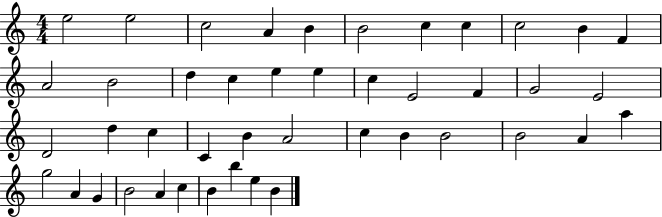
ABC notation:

X:1
T:
M:4/4
L:1/8
K:C
e4 e4 | c4 A2 B2 | B4 c2 c2 | c4 B2 F2 |
A4 B4 | d2 c2 e2 e2 | c2 E4 F2 | G4 E4 |
D4 d2 c2 | C2 B2 A4 | c2 B2 B4 | B4 A2 a2 |
g4 A2 G2 | B4 A2 c2 | B2 b2 e2 B2 |]